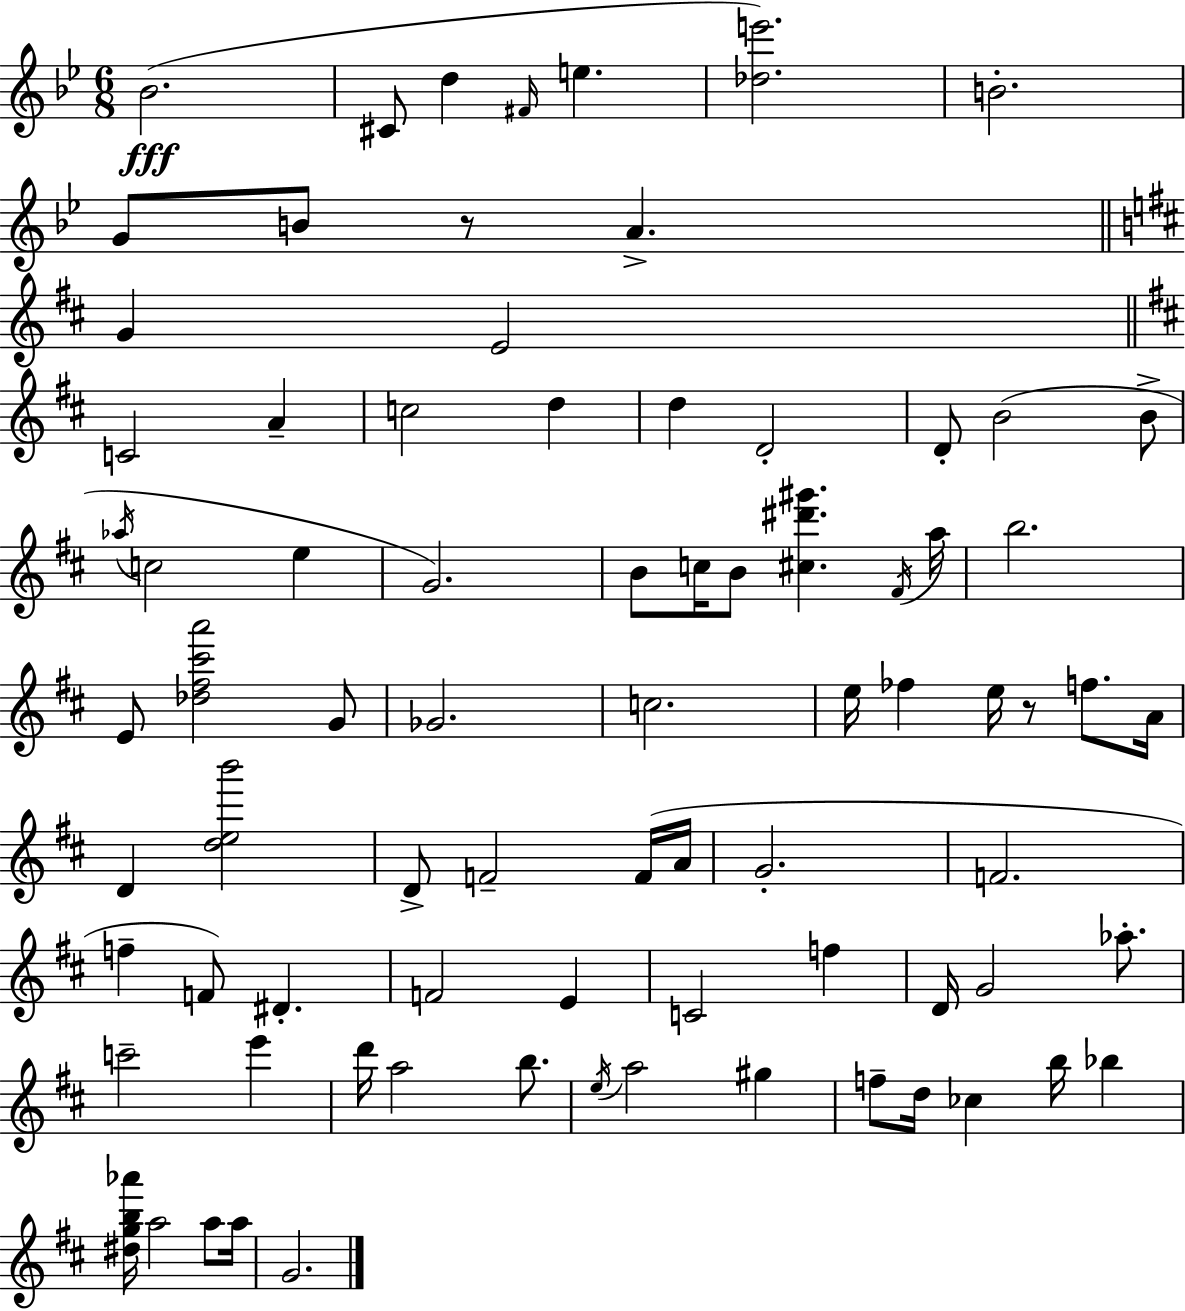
{
  \clef treble
  \numericTimeSignature
  \time 6/8
  \key g \minor
  bes'2.(\fff | cis'8 d''4 \grace { fis'16 } e''4. | <des'' e'''>2.) | b'2.-. | \break g'8 b'8 r8 a'4.-> | \bar "||" \break \key b \minor g'4 e'2 | \bar "||" \break \key b \minor c'2 a'4-- | c''2 d''4 | d''4 d'2-. | d'8-. b'2( b'8-> | \break \acciaccatura { aes''16 } c''2 e''4 | g'2.) | b'8 c''16 b'8 <cis'' dis''' gis'''>4. \acciaccatura { fis'16 } a''16 | b''2. | \break e'8 <des'' fis'' cis''' a'''>2 g'8 | ges'2. | c''2. | e''16 fes''4 e''16 r8 f''8. a'16 | \break d'4 <d'' e'' b'''>2 | d'8-> f'2-- f'16( a'16 | g'2.-. | f'2. | \break f''4-- f'8) dis'4.-. | f'2 e'4 | c'2 f''4 | d'16 g'2 aes''8.-. | \break c'''2-- e'''4 | d'''16 a''2 b''8. | \acciaccatura { e''16 } a''2 gis''4 | f''8-- d''16 ces''4 b''16 bes''4 | \break <dis'' g'' b'' aes'''>16 a''2 a''8 a''16 | g'2. | \bar "|."
}